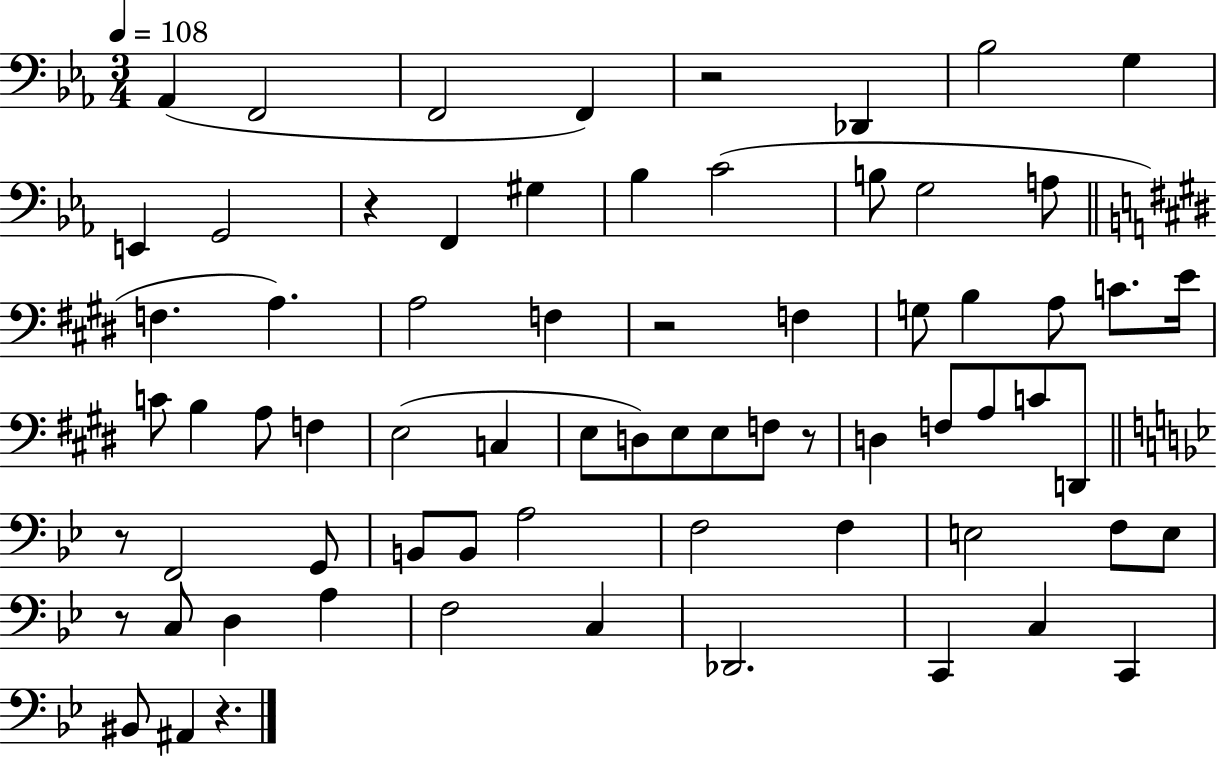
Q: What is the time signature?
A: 3/4